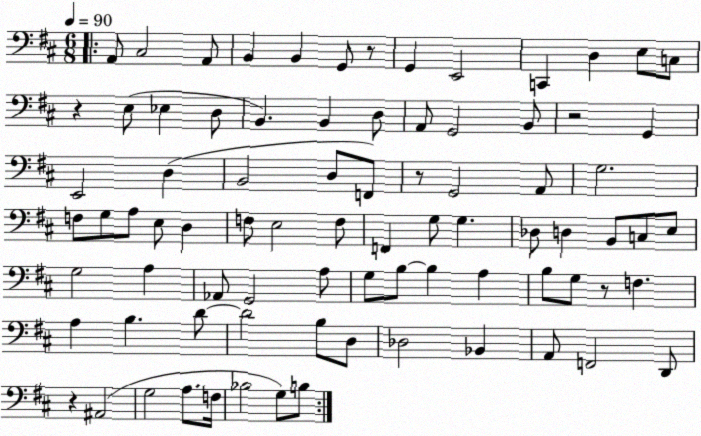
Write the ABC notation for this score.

X:1
T:
M:6/8
L:1/8
Q:1/4=90
K:D clef=bass
|: A,, C,4 A,, | B,,2 B,,2 G,, z | G,,2 E,,4 | =C,,2 D,2 E, =C, |
z2 (E, _E,2 D, | B,,3) B,,2 D, | A,, G,,4 B,, | z4 G,,2 |
E,,4 (D,2 | B,,4 D, =F,,) | z G,,4 A,, | G,6 |
=F, G, A, E, D,2 | =F, E,4 =F, | =F,,2 G, G,3 | _D, =D,2 B,, =C, E, |
G,4 A,2 | _A,, G,,4 =A, | G, B,- B,2 A,2 | B, G, z =F,3 |
A,2 B,3 D- | D4 B, D, | _D,4 _B,,2 | A,, =F,,4 D,, |
z2 (^A,,4 | G,4 A,3/2 =F,/2 | _B,4 G,) =B, :|